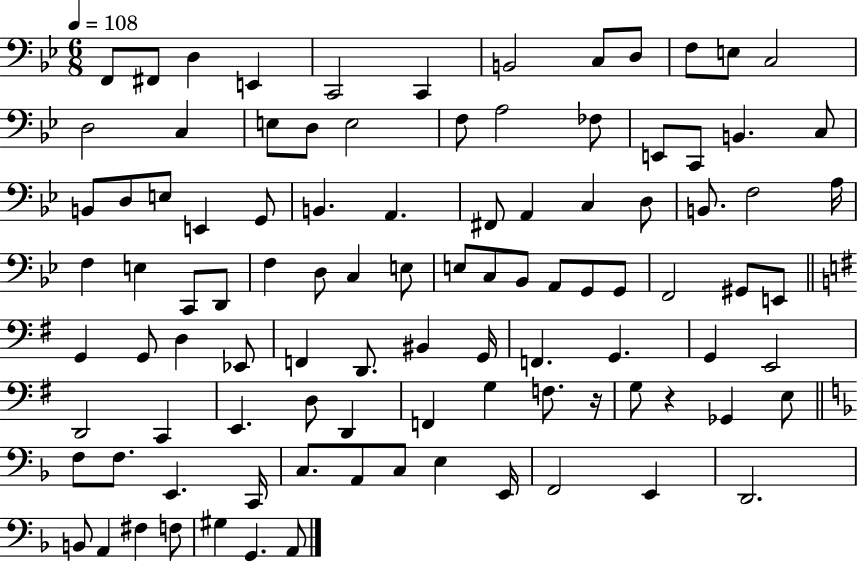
F2/e F#2/e D3/q E2/q C2/h C2/q B2/h C3/e D3/e F3/e E3/e C3/h D3/h C3/q E3/e D3/e E3/h F3/e A3/h Fb3/e E2/e C2/e B2/q. C3/e B2/e D3/e E3/e E2/q G2/e B2/q. A2/q. F#2/e A2/q C3/q D3/e B2/e. F3/h A3/s F3/q E3/q C2/e D2/e F3/q D3/e C3/q E3/e E3/e C3/e Bb2/e A2/e G2/e G2/e F2/h G#2/e E2/e G2/q G2/e D3/q Eb2/e F2/q D2/e. B#2/q G2/s F2/q. G2/q. G2/q E2/h D2/h C2/q E2/q. D3/e D2/q F2/q G3/q F3/e. R/s G3/e R/q Gb2/q E3/e F3/e F3/e. E2/q. C2/s C3/e. A2/e C3/e E3/q E2/s F2/h E2/q D2/h. B2/e A2/q F#3/q F3/e G#3/q G2/q. A2/e